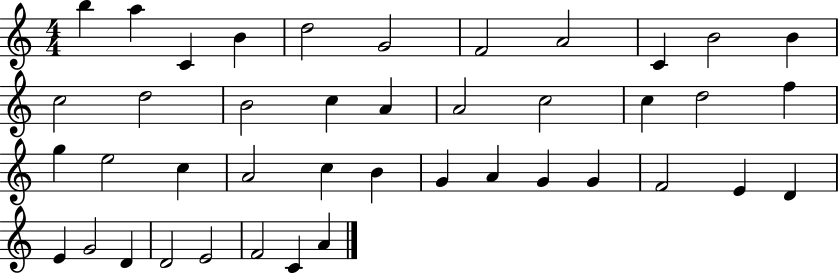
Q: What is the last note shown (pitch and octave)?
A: A4